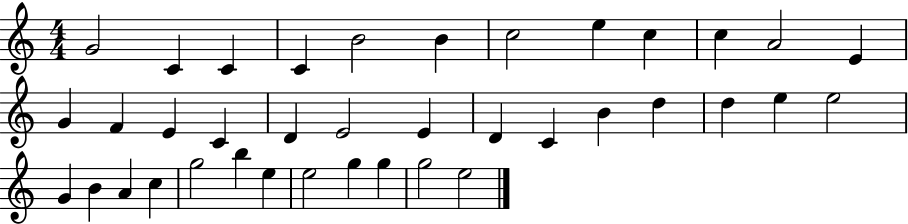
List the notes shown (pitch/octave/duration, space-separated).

G4/h C4/q C4/q C4/q B4/h B4/q C5/h E5/q C5/q C5/q A4/h E4/q G4/q F4/q E4/q C4/q D4/q E4/h E4/q D4/q C4/q B4/q D5/q D5/q E5/q E5/h G4/q B4/q A4/q C5/q G5/h B5/q E5/q E5/h G5/q G5/q G5/h E5/h